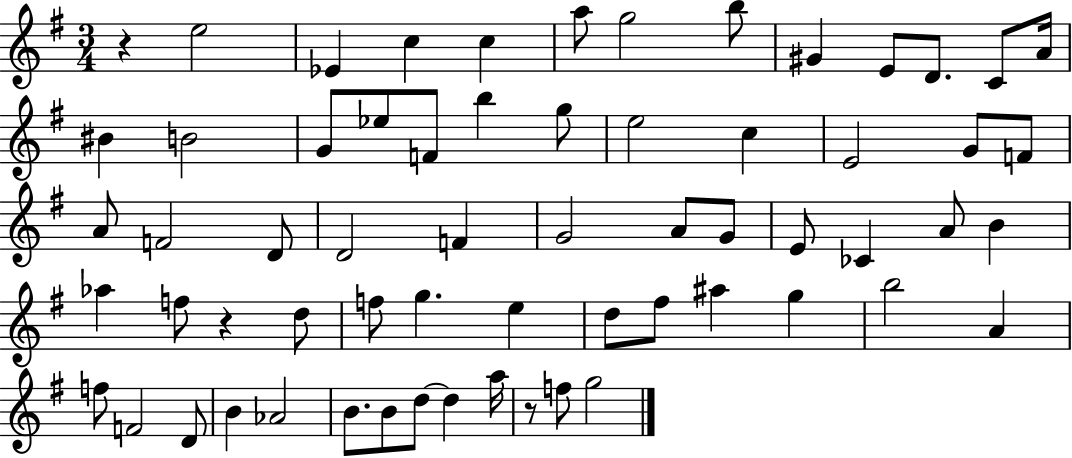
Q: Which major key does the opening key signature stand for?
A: G major